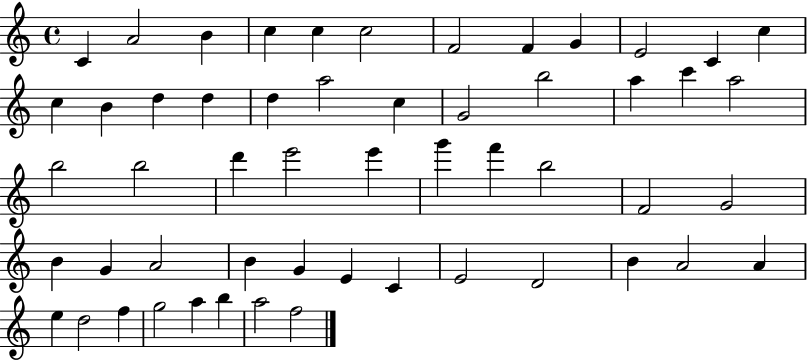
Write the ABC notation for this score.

X:1
T:
M:C
L:1/8
K:C
C2 A4 B2 | c2 c2 c4 | F4 F2 G2 | E4 C2 c2 |
c2 B2 d2 d2 | d2 a4 c2 | G4 b4 | a2 c'2 a4 |
b4 b4 | d'2 e'4 e'2 | g'2 f'2 b4 | F4 G4 |
B2 G2 A4 | B2 G2 E2 C2 | E4 D4 | B2 A4 A2 |
e2 d4 f2 | g4 a2 b2 | a4 f4 |]